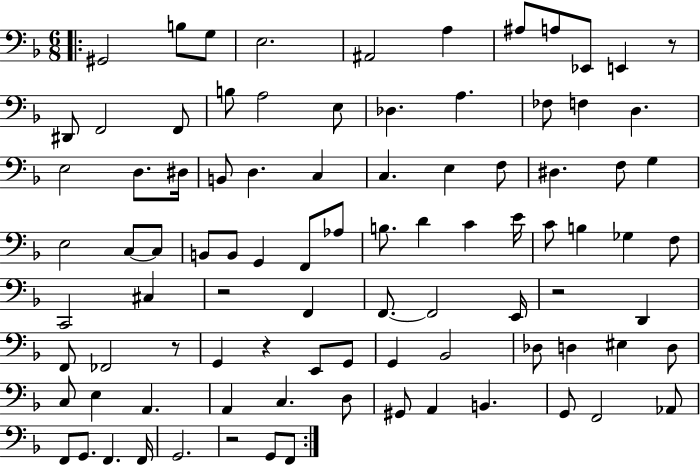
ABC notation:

X:1
T:
M:6/8
L:1/8
K:F clef=bass
|: ^G,,4 =B, =G, | E,6 | ^A,,4 =A,2 | ^A, =A, _E,, =E,,2 z |
^D,, F,,4 F,, | =B, A,4 E, | _D,3 A,3 | _F, =F,2 D,3 |
E,4 D,3/2 ^D,/2 | =B,, D,3 C,2 | C,3 E,2 F, | ^D,3 F, G,2 |
E,4 C,- C, | =B,, =B,, G,,2 F,, _A, | =B,3/2 D2 C2 E/2 | C =B,2 _G,2 F, |
C,,4 ^C,2 | z4 F,,2 | F,,3/2- F,,4 E,,/2 | z4 D,,2 |
F,, _F,,4 z | G,,2 z2 E,, G,, | G,,2 B,,4 | _D, =D,2 ^E,2 =D, |
C, E,2 A,,3 | A,,2 C,3 D, | ^G,, A,,2 =B,,3 | G,, F,,4 _A,, |
F,, G,,3/2 F,,3 F,,/2 | G,,6 | z4 G,, F,, :|